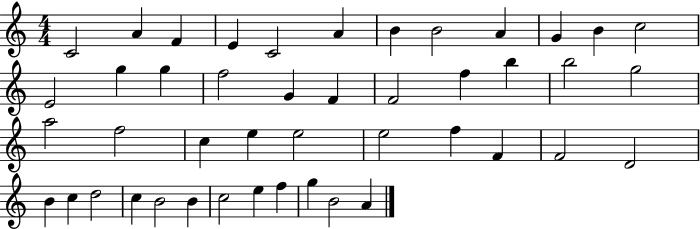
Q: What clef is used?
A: treble